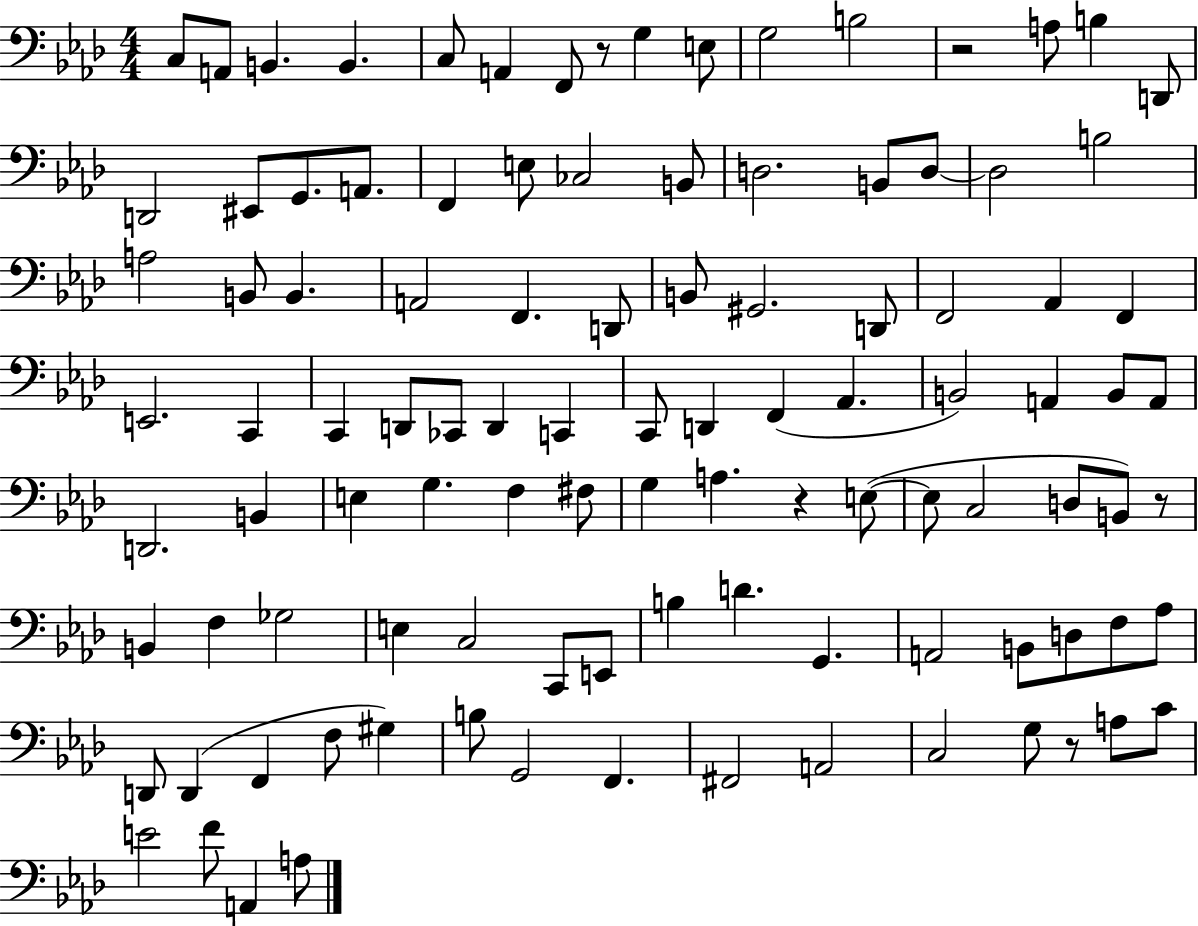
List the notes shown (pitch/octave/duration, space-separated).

C3/e A2/e B2/q. B2/q. C3/e A2/q F2/e R/e G3/q E3/e G3/h B3/h R/h A3/e B3/q D2/e D2/h E#2/e G2/e. A2/e. F2/q E3/e Cb3/h B2/e D3/h. B2/e D3/e D3/h B3/h A3/h B2/e B2/q. A2/h F2/q. D2/e B2/e G#2/h. D2/e F2/h Ab2/q F2/q E2/h. C2/q C2/q D2/e Cb2/e D2/q C2/q C2/e D2/q F2/q Ab2/q. B2/h A2/q B2/e A2/e D2/h. B2/q E3/q G3/q. F3/q F#3/e G3/q A3/q. R/q E3/e E3/e C3/h D3/e B2/e R/e B2/q F3/q Gb3/h E3/q C3/h C2/e E2/e B3/q D4/q. G2/q. A2/h B2/e D3/e F3/e Ab3/e D2/e D2/q F2/q F3/e G#3/q B3/e G2/h F2/q. F#2/h A2/h C3/h G3/e R/e A3/e C4/e E4/h F4/e A2/q A3/e